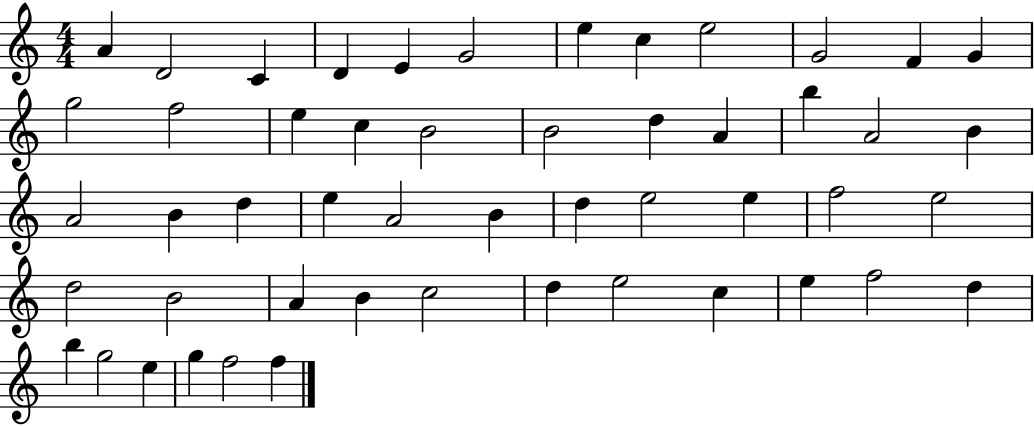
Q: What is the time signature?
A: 4/4